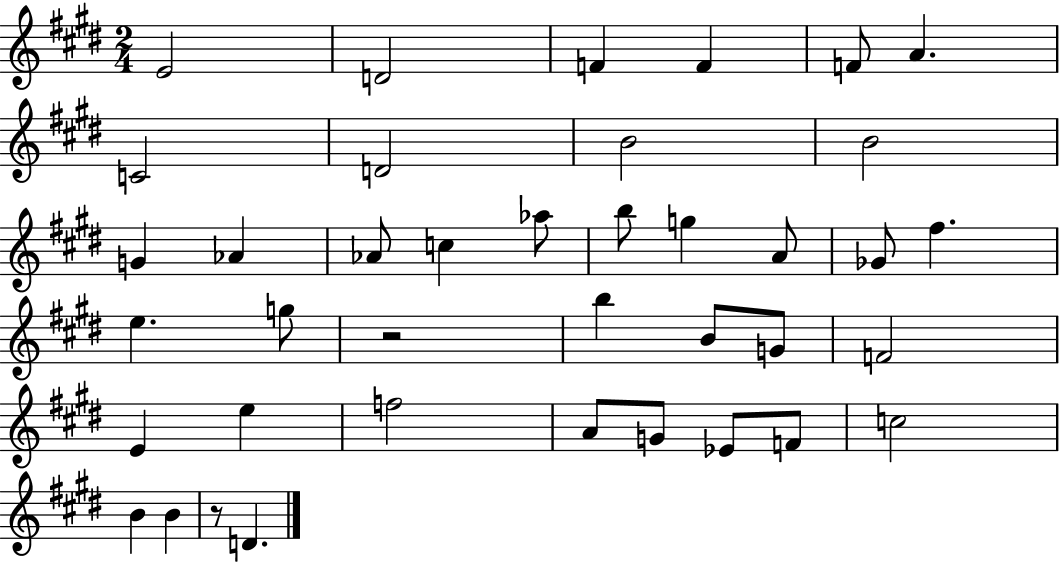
X:1
T:
M:2/4
L:1/8
K:E
E4 | =D4 | =F2 =F2 | =F A3 |
=C4 | =D4 | B4 | B4 |
=G2 _A2 | _A =c2 _a | b =g2 A | _G f3 |
e3 =g | z4 | b2 B =G | =F4 |
E2 e2 | =f4 | A =G _E =F | =c4 |
B2 B2 | z =D3 |]